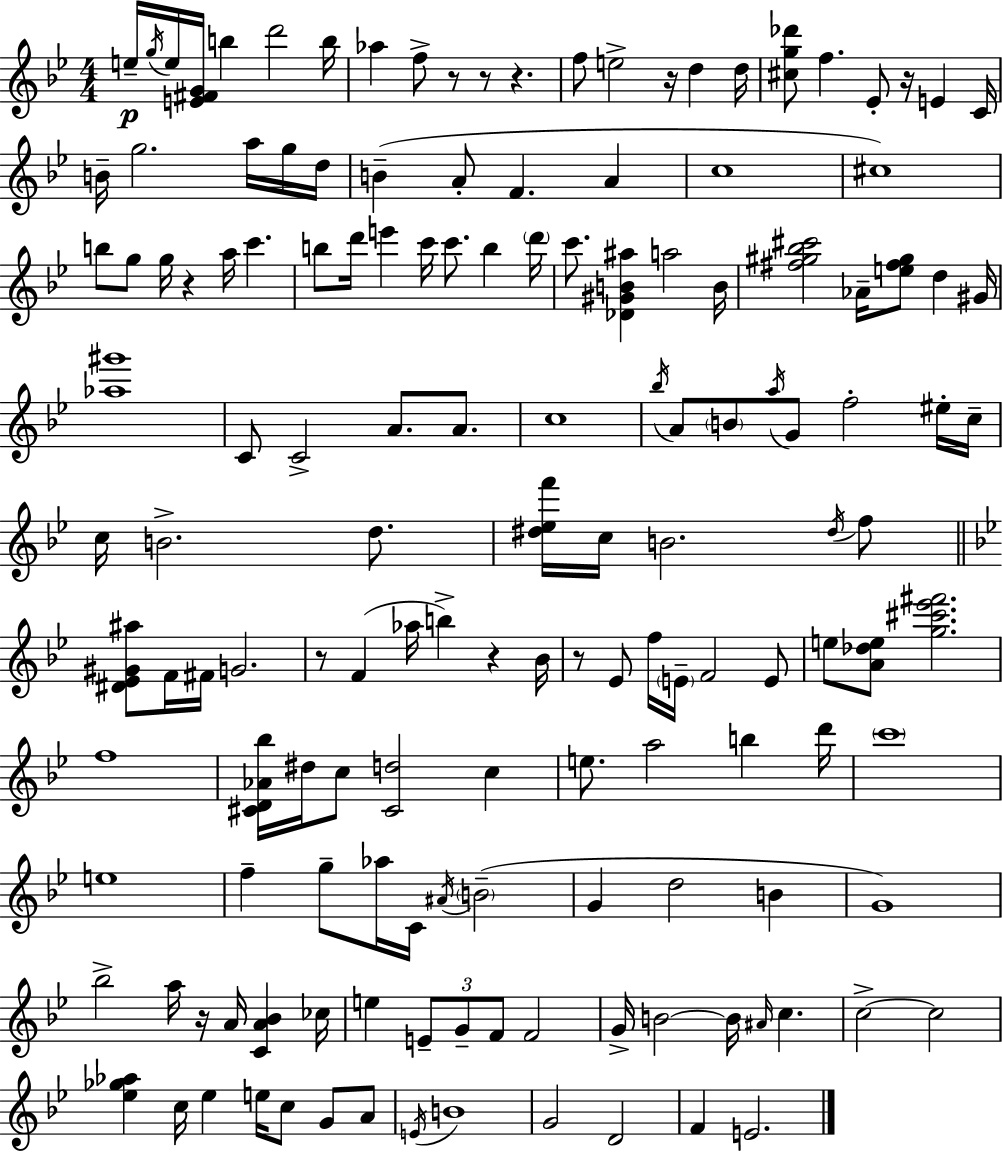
E5/s {G5/s} E5/s [E4,F#4,G4]/s B5/q D6/h B5/s Ab5/q F5/e R/e R/e R/q. F5/e E5/h R/s D5/q D5/s [C#5,G5,Db6]/e F5/q. Eb4/e R/s E4/q C4/s B4/s G5/h. A5/s G5/s D5/s B4/q A4/e F4/q. A4/q C5/w C#5/w B5/e G5/e G5/s R/q A5/s C6/q. B5/e D6/s E6/q C6/s C6/e. B5/q D6/s C6/e. [Db4,G#4,B4,A#5]/q A5/h B4/s [F#5,G#5,Bb5,C#6]/h Ab4/s [E5,F#5,G#5]/e D5/q G#4/s [Ab5,G#6]/w C4/e C4/h A4/e. A4/e. C5/w {Bb5/s} A4/e B4/e {A5/s} G4/e F5/h E#5/s C5/s C5/s B4/h. D5/e. [D#5,Eb5,F6]/s C5/s B4/h. {D#5/s} F5/e [D#4,Eb4,G#4,A#5]/e F4/s F#4/s G4/h. R/e F4/q Ab5/s B5/q R/q Bb4/s R/e Eb4/e F5/s E4/s F4/h E4/e E5/e [A4,Db5,E5]/e [G5,C#6,Eb6,F#6]/h. F5/w [C#4,D4,Ab4,Bb5]/s D#5/s C5/e [C#4,D5]/h C5/q E5/e. A5/h B5/q D6/s C6/w E5/w F5/q G5/e Ab5/s C4/s {A#4/s} B4/h G4/q D5/h B4/q G4/w Bb5/h A5/s R/s A4/s [C4,A4,Bb4]/q Cb5/s E5/q 3(E4/e G4/e F4/e) F4/h G4/s B4/h B4/s {A#4/s} C5/q. C5/h C5/h [Eb5,Gb5,Ab5]/q C5/s Eb5/q E5/s C5/e G4/e A4/e {E4/s} B4/w G4/h D4/h F4/q E4/h.